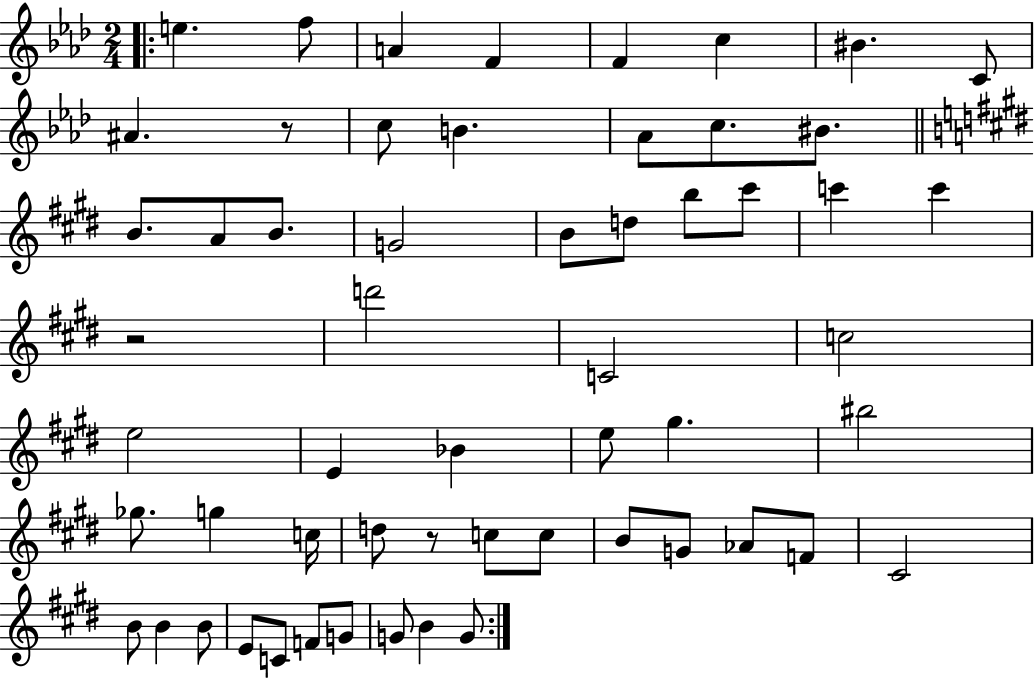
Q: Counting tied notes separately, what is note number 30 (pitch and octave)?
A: Bb4